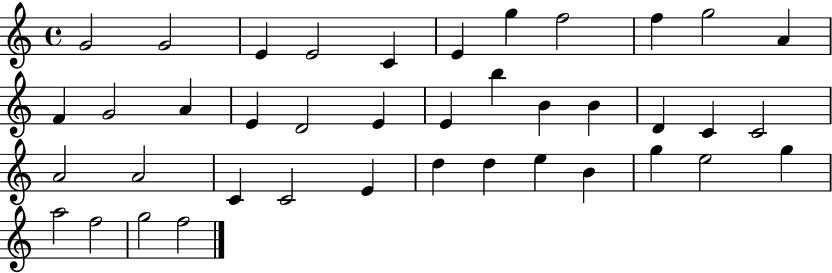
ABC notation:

X:1
T:
M:C
L:1/8
K:C
G4 G4 | E2 E4 C2 | E2 g2 f4 | f2 g4 A2 |
F2 G4 A2 | E2 D4 E2 | E2 b2 B2 B2 | D2 C2 C4 |
A4 A4 | C2 C4 E2 | d2 d2 e2 B2 | g2 e4 g2 |
a4 f4 | g4 f4 |]